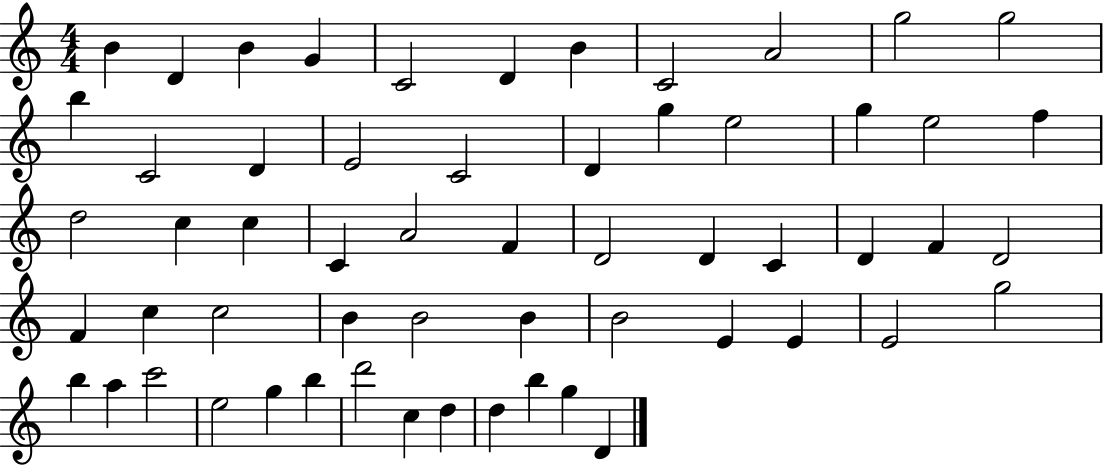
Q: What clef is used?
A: treble